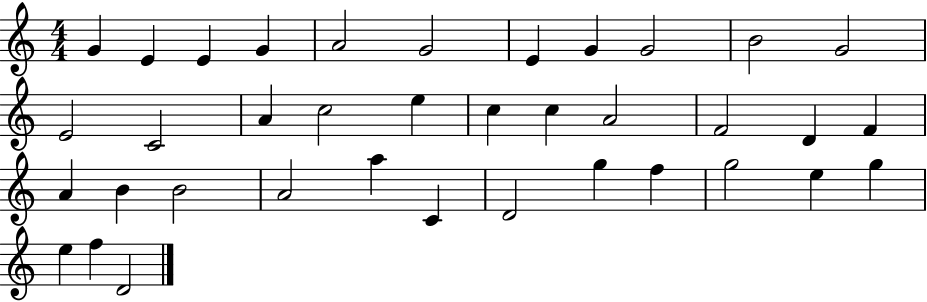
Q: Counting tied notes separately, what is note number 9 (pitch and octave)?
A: G4